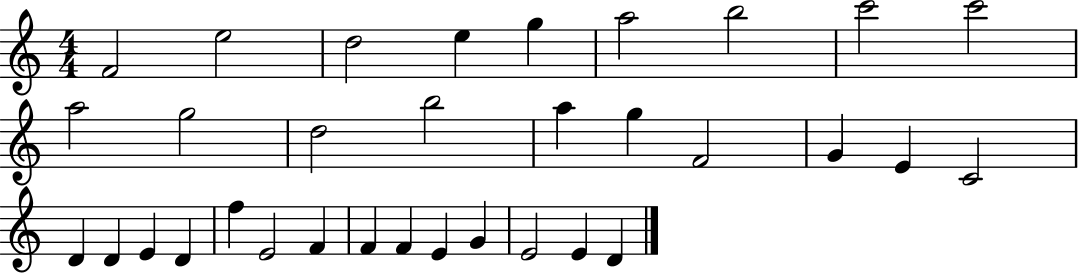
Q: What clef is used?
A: treble